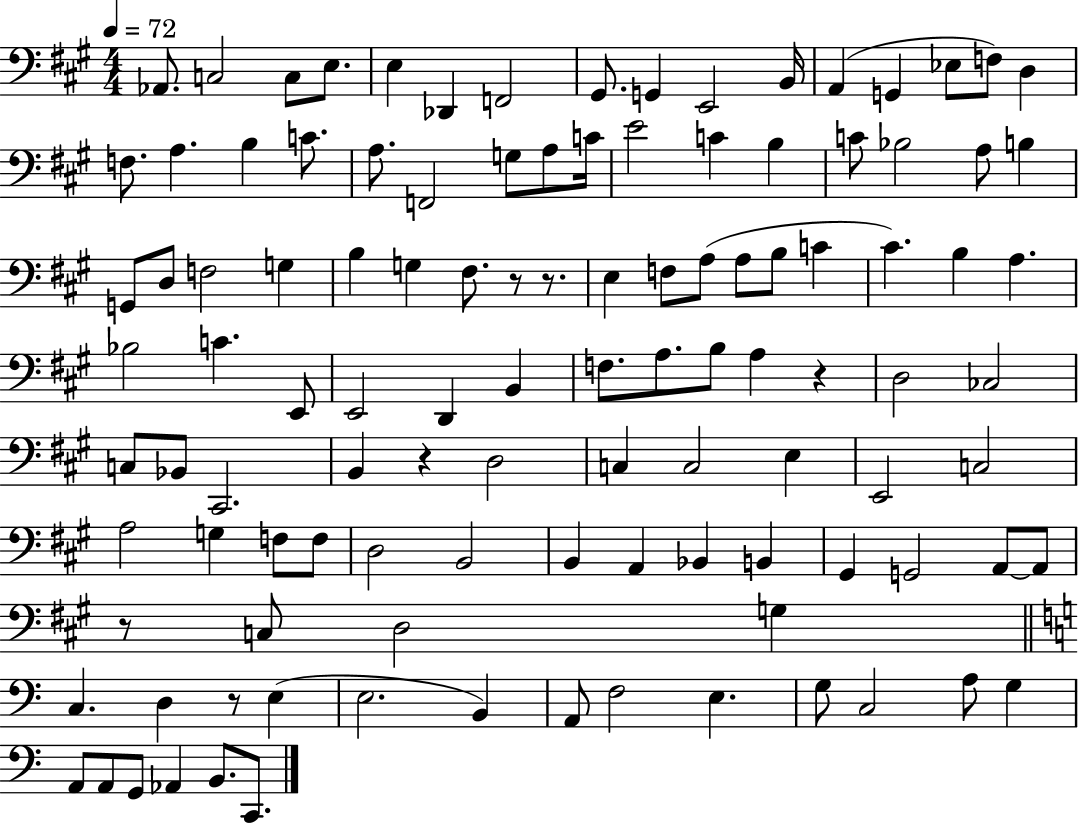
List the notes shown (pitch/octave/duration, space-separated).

Ab2/e. C3/h C3/e E3/e. E3/q Db2/q F2/h G#2/e. G2/q E2/h B2/s A2/q G2/q Eb3/e F3/e D3/q F3/e. A3/q. B3/q C4/e. A3/e. F2/h G3/e A3/e C4/s E4/h C4/q B3/q C4/e Bb3/h A3/e B3/q G2/e D3/e F3/h G3/q B3/q G3/q F#3/e. R/e R/e. E3/q F3/e A3/e A3/e B3/e C4/q C#4/q. B3/q A3/q. Bb3/h C4/q. E2/e E2/h D2/q B2/q F3/e. A3/e. B3/e A3/q R/q D3/h Cb3/h C3/e Bb2/e C#2/h. B2/q R/q D3/h C3/q C3/h E3/q E2/h C3/h A3/h G3/q F3/e F3/e D3/h B2/h B2/q A2/q Bb2/q B2/q G#2/q G2/h A2/e A2/e R/e C3/e D3/h G3/q C3/q. D3/q R/e E3/q E3/h. B2/q A2/e F3/h E3/q. G3/e C3/h A3/e G3/q A2/e A2/e G2/e Ab2/q B2/e. C2/e.